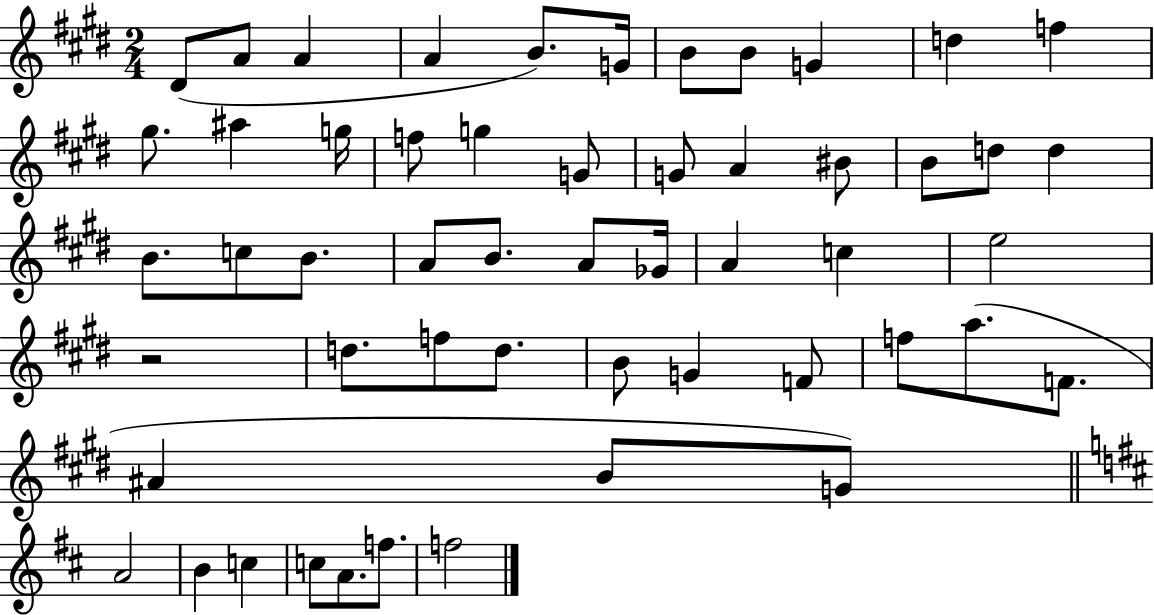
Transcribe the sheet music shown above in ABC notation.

X:1
T:
M:2/4
L:1/8
K:E
(D A A2 | A2 B3/2) =G/2 | B B =G2 | =d2 =f2 |
g3/2 ^a2 =g/2 | =f =g2 =G | =G A2 ^B | B =d =d2 |
B3/2 =c B3/2 | A B3/2 A _G/2 | A2 =c2 | e4 |
z4 | =d3/2 =f =d3/2 | B =G2 =F | =f (a3/2 =F3/2 |
^A2 B =G) ||
K:D
A4 | B2 =c2 | =c A3/2 =f3/2 | =f4 |]